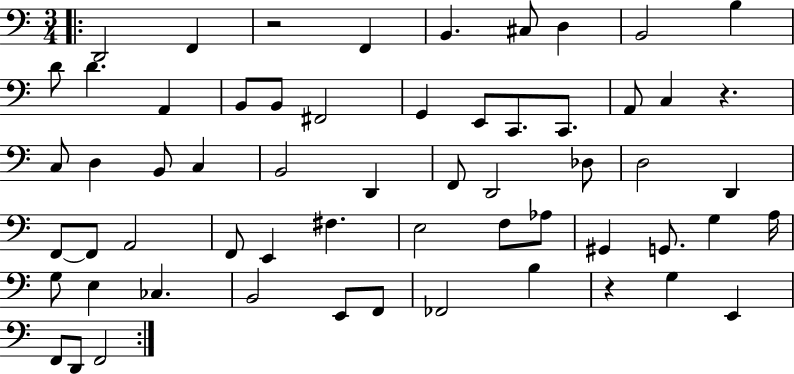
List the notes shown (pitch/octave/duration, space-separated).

D2/h F2/q R/h F2/q B2/q. C#3/e D3/q B2/h B3/q D4/e D4/q. A2/q B2/e B2/e F#2/h G2/q E2/e C2/e. C2/e. A2/e C3/q R/q. C3/e D3/q B2/e C3/q B2/h D2/q F2/e D2/h Db3/e D3/h D2/q F2/e F2/e A2/h F2/e E2/q F#3/q. E3/h F3/e Ab3/e G#2/q G2/e. G3/q A3/s G3/e E3/q Cb3/q. B2/h E2/e F2/e Fb2/h B3/q R/q G3/q E2/q F2/e D2/e F2/h